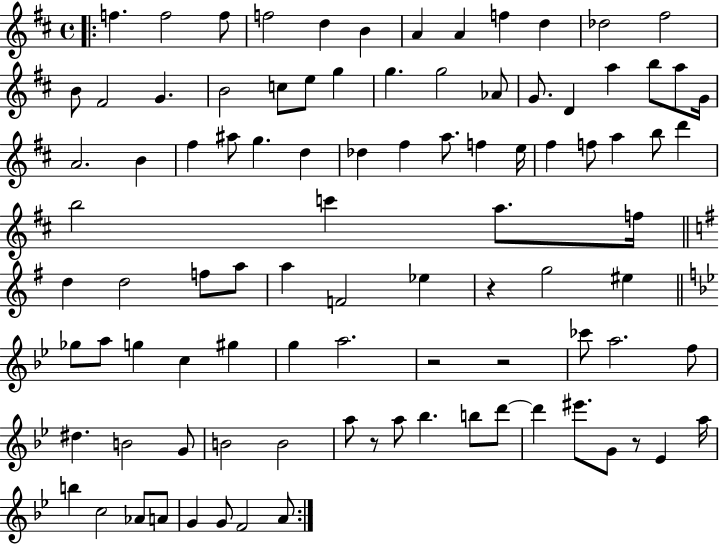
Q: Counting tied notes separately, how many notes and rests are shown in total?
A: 95